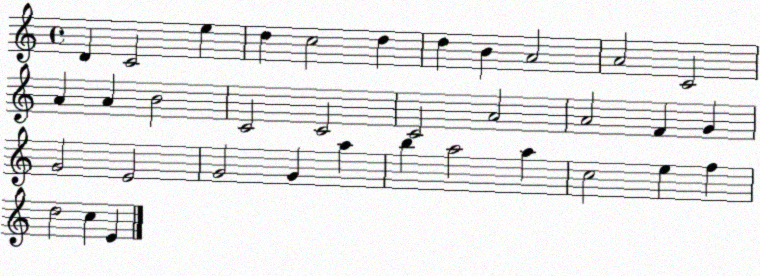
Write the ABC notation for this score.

X:1
T:
M:C
L:1/8
K:C
D2 C4 e2 | d2 c4 d2 | d2 B2 A4 | A4 C4 |
A2 A2 B4 | C4 C4 | C4 A4 | A4 F2 G2 |
G4 E4 | G4 G2 a2 | b2 a4 a2 | c4 e2 f2 |
d4 c2 E2 |]